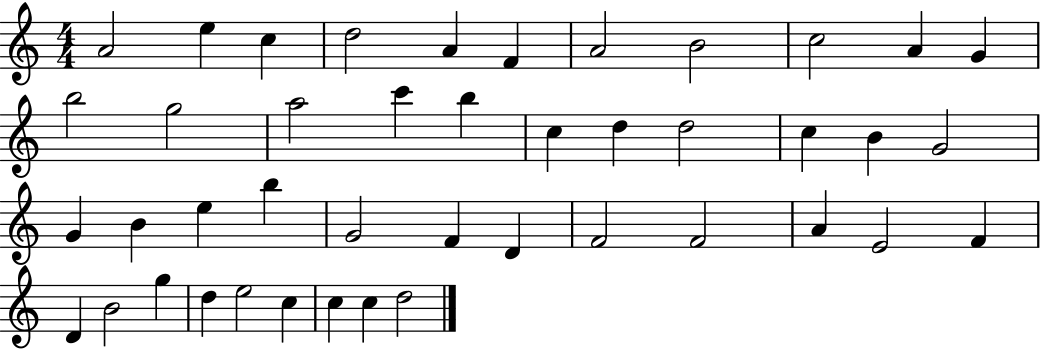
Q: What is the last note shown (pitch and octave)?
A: D5